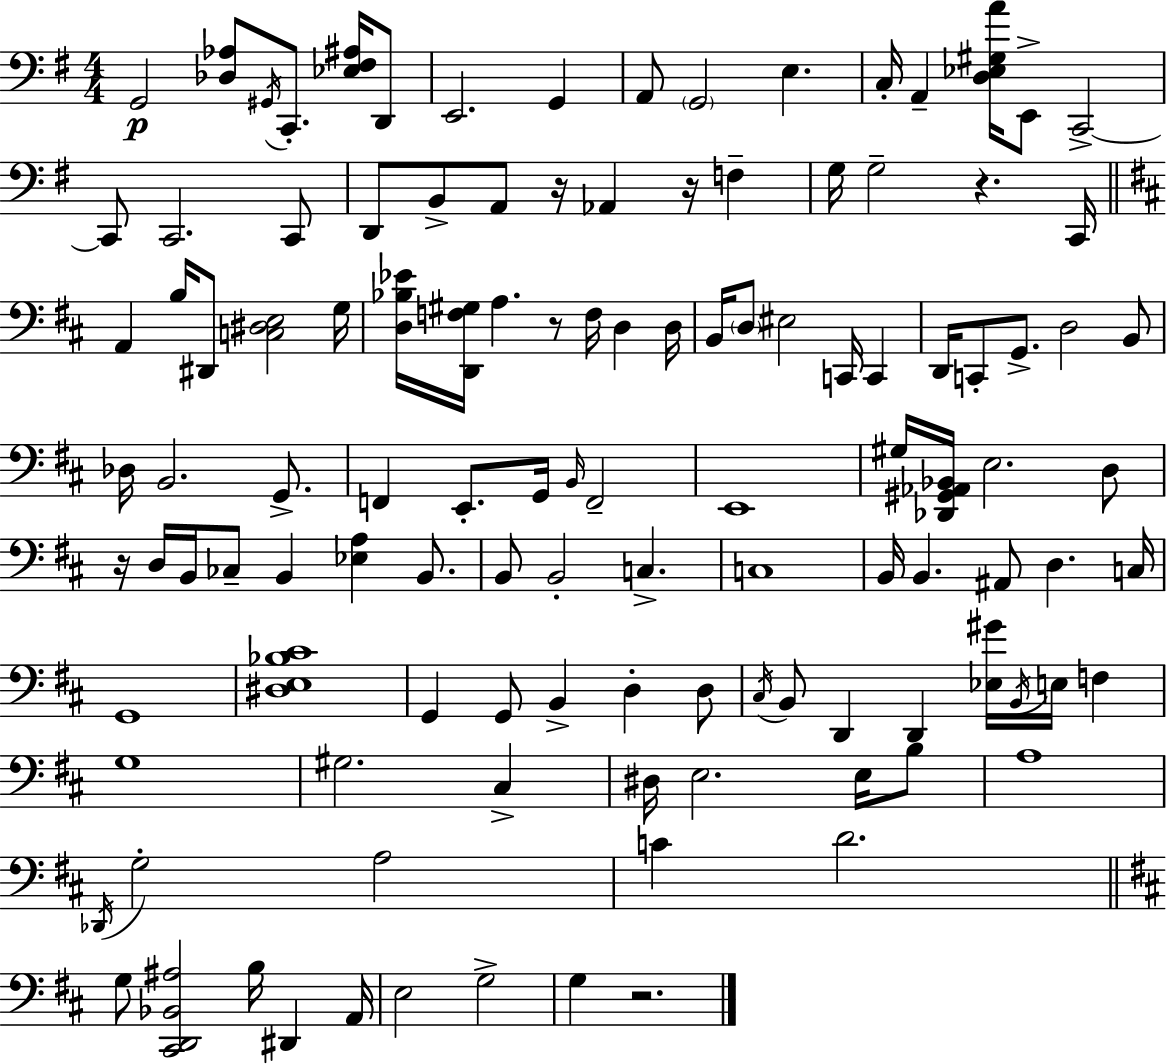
G2/h [Db3,Ab3]/e {G#2/s} C2/e. [Eb3,F#3,A#3]/s D2/e E2/h. G2/q A2/e G2/h E3/q. C3/s A2/q [D3,Eb3,G#3,A4]/s E2/e C2/h C2/e C2/h. C2/e D2/e B2/e A2/e R/s Ab2/q R/s F3/q G3/s G3/h R/q. C2/s A2/q B3/s D#2/e [C3,D#3,E3]/h G3/s [D3,Bb3,Eb4]/s [D2,F3,G#3]/s A3/q. R/e F3/s D3/q D3/s B2/s D3/e E#3/h C2/s C2/q D2/s C2/e G2/e. D3/h B2/e Db3/s B2/h. G2/e. F2/q E2/e. G2/s {B2/s} F2/h E2/w G#3/s [Db2,G#2,Ab2,Bb2]/s E3/h. D3/e R/s D3/s B2/s Cb3/e B2/q [Eb3,A3]/q B2/e. B2/e B2/h C3/q. C3/w B2/s B2/q. A#2/e D3/q. C3/s G2/w [D#3,E3,Bb3,C#4]/w G2/q G2/e B2/q D3/q D3/e {C#3/s} B2/e D2/q D2/q [Eb3,G#4]/s {B2/s} E3/s F3/q G3/w G#3/h. C#3/q D#3/s E3/h. E3/s B3/e A3/w {Db2/s} G3/h A3/h C4/q D4/h. G3/e [C#2,D2,Bb2,A#3]/h B3/s D#2/q A2/s E3/h G3/h G3/q R/h.